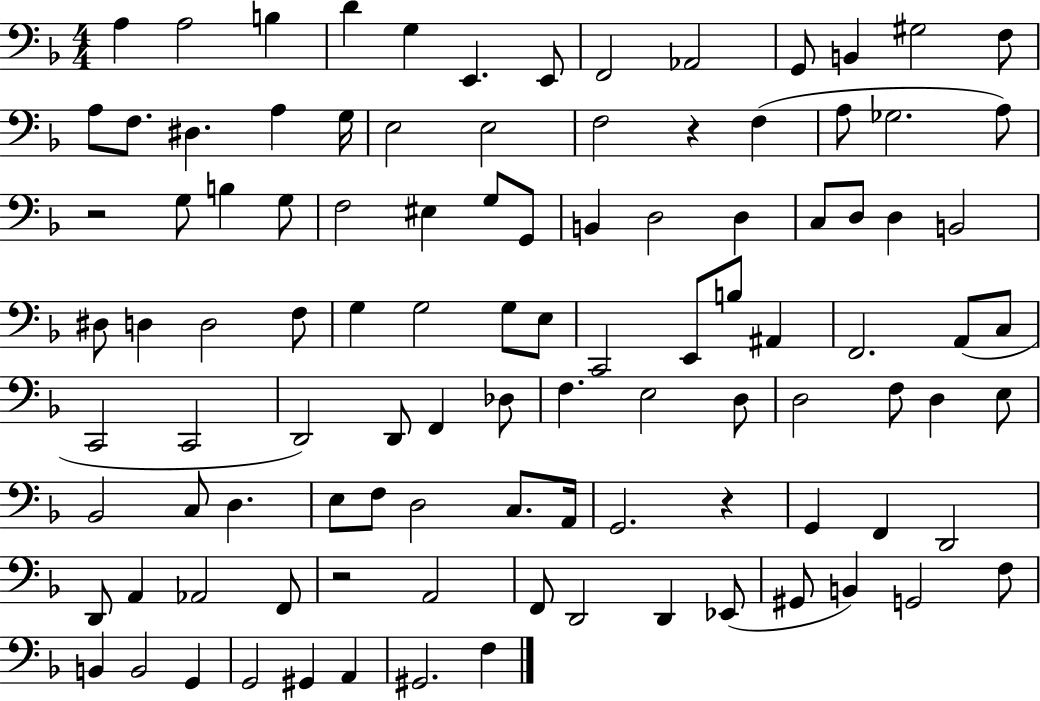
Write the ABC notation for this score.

X:1
T:
M:4/4
L:1/8
K:F clef=bass
A,2 A,4 =B,2 | D2 G,2 E,,3 E,, | F,,4 _A,,4 | G,, =B,,2 ^G,4 F, |
A, F,3/2 ^D,3 A,2 G,/2 | E,4 E,4 | F,4 z2 (F,2 | A, _G,6 A,) |
z4 G, =B,2 G, | F,4 ^E,2 G, G,, | =B,,2 D,4 D,2 | C, D, D,2 =B,,4 |
^D, =D,2 =D,4 F, | G,2 G,4 G, E, | C,,4 E,, =B, ^A,,2 | F,,6 (A,, C, |
C,,4 C,,4 | D,,4) D,, F,,2 _D, | F,3 E,4 D, | D,4 F, D,2 E, |
B,,4 C, D,3 | E, F, D,4 C,3/2 A,,/2 | G,,6 z2 | G,,2 F,,2 D,,4 |
D,, A,,2 _A,,4 F,, | z4 A,,4 | F,, D,,4 D,,2 (_E,, | ^G,, =B,,2) =G,,4 F, |
=B,,2 =B,,4 G,,2 | G,,4 ^G,,2 A,,2 | ^G,,6 F,2 |]